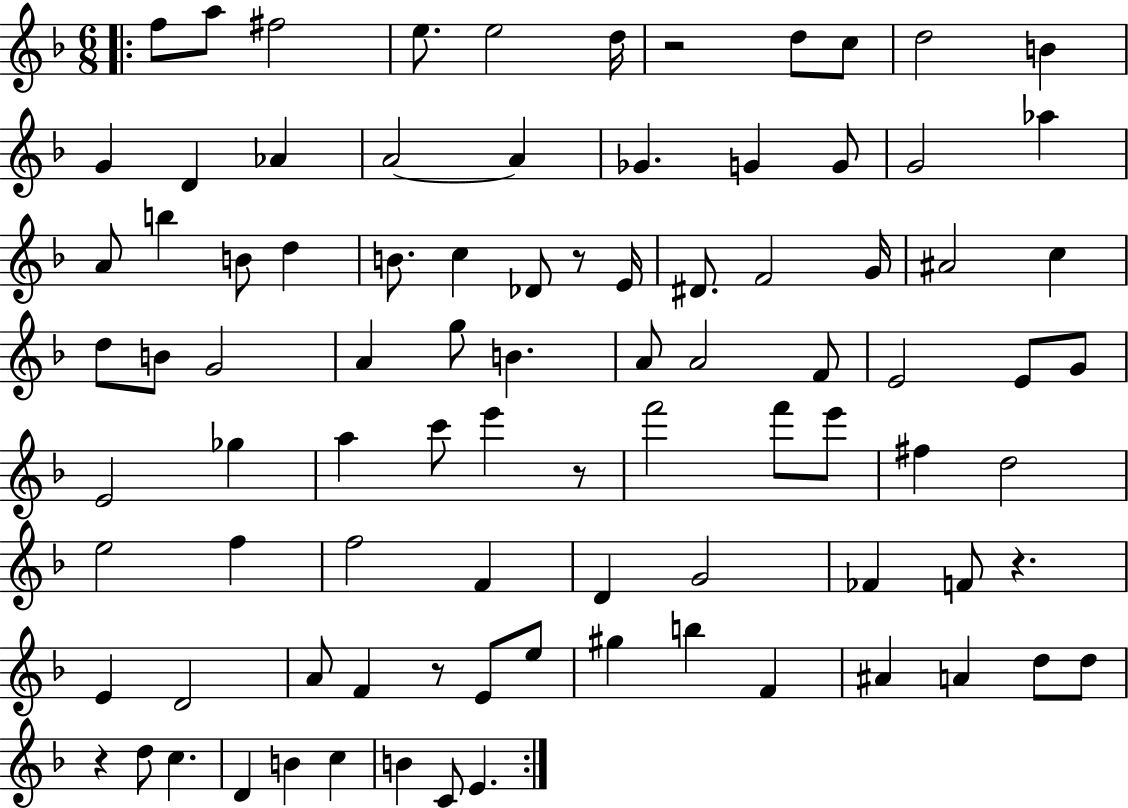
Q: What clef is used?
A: treble